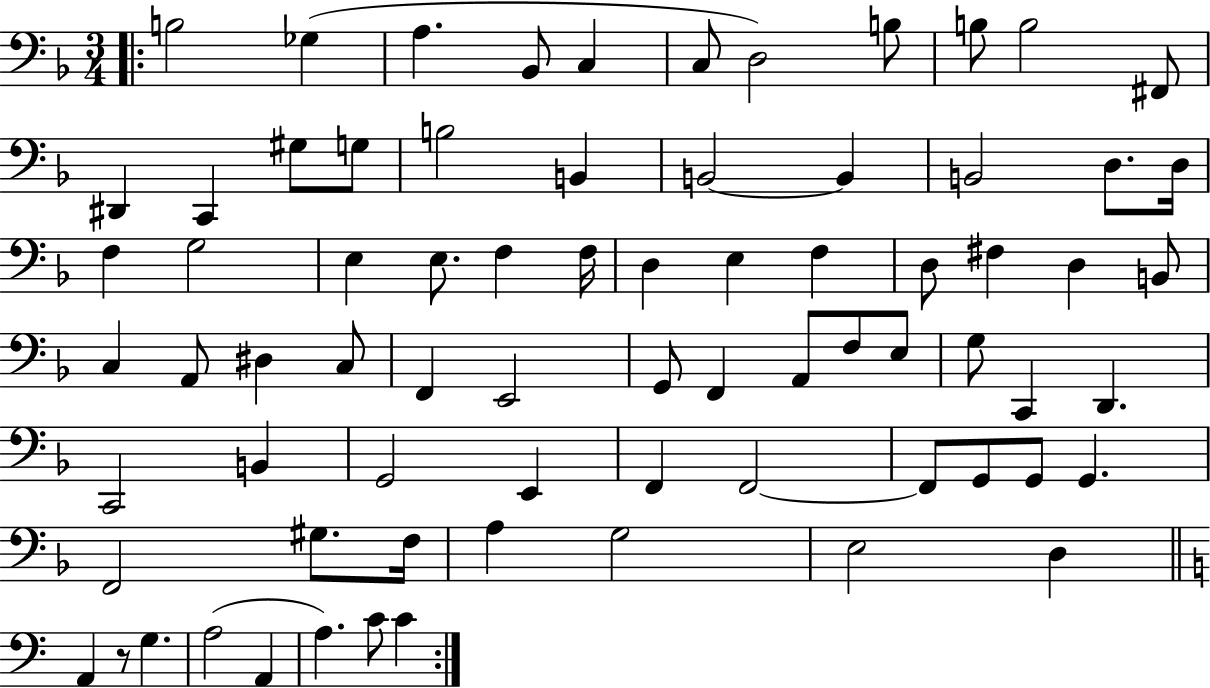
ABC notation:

X:1
T:
M:3/4
L:1/8
K:F clef=bass
|: =B,4 (_G,2 | A,3 B,, C,2 | C, D,4) =B, | =B, =B,4 ^F,, |
^D,,2 C,,2 ^G, =G, | =B,4 =B,,2 | =B,,4- =B,,2 | =B,,4 D,3/2 D,/2 |
F,2 G,4 | E,2 E,3/2 F,2 F,/2 | D,2 E,2 F,2 | D, ^F,2 D,2 =B,, |
C,2 A,, ^D,2 C, | F,,2 E,,4 | G,, F,,2 A,, F, E, | G, C,,2 D,,3 |
C,,4 =B,,2 | G,,4 E,,2 | F,,2 F,,4- | F,, G,, G,, G,,3 |
F,,4 ^G,3/2 F,/2 | A,2 G,4 | E,4 D,2 ||
K:Am clef=bass
A,,2 z G,3 | (A,4 A,,2 | A,3) C C2 :|